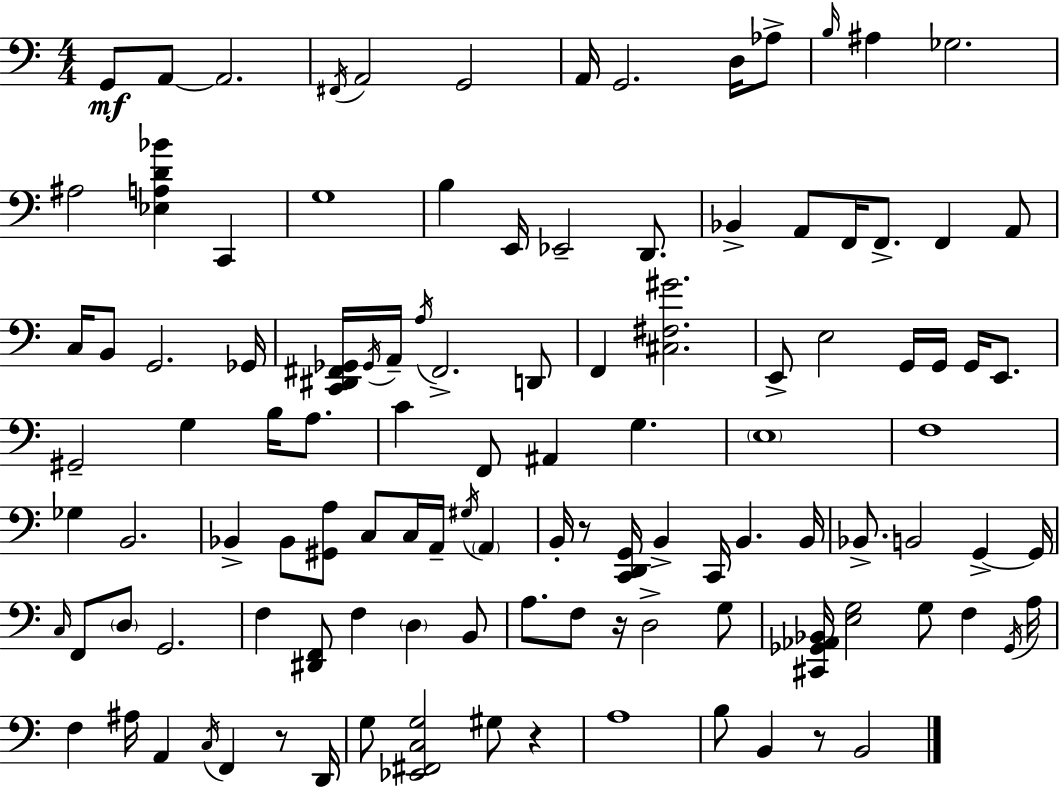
{
  \clef bass
  \numericTimeSignature
  \time 4/4
  \key c \major
  g,8\mf a,8~ a,2. | \acciaccatura { fis,16 } a,2 g,2 | a,16 g,2. d16 aes8-> | \grace { b16 } ais4 ges2. | \break ais2 <ees a d' bes'>4 c,4 | g1 | b4 e,16 ees,2-- d,8. | bes,4-> a,8 f,16 f,8.-> f,4 a,8 | \break c16 b,8 g,2. ges,16 | <c, dis, fis, ges,>16 \acciaccatura { ges,16 } a,16-- \acciaccatura { a16 } fis,2.-> d,8 | f,4 <cis fis gis'>2. | e,8-> e2 g,16 g,16 g,16 e,8. | \break gis,2-- g4 b16 a8. | c'4 f,8 ais,4 g4. | \parenthesize e1 | f1 | \break ges4 b,2. | bes,4-> bes,8 <gis, a>8 c8 c16 a,16-- \acciaccatura { gis16 } \parenthesize a,4 | b,16-. r8 <c, d, g,>16 b,4-> c,16 b,4. b,16 | bes,8.-> b,2 g,4->~ g,16 | \break \grace { c16 } f,8 \parenthesize d8 g,2. | f4 <dis, f,>8 f4 \parenthesize d4 b,8 | a8. f8 r16 d2-> g8 | <cis, ges, aes, bes,>16 <e g>2 g8 f4 \acciaccatura { ges,16 } a16 | \break f4 ais16 a,4 \acciaccatura { c16 } f,4 r8 d,16 | g8 <ees, fis, c g>2 gis8 r4 | a1 | b8 b,4 r8 b,2 | \break \bar "|."
}